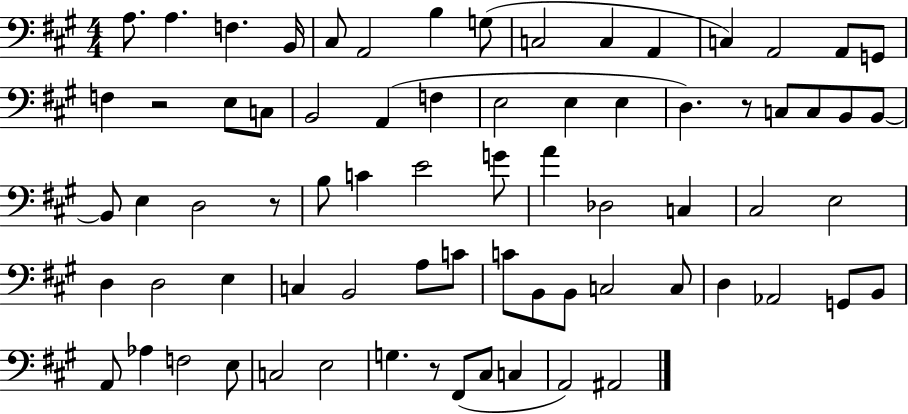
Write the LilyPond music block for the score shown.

{
  \clef bass
  \numericTimeSignature
  \time 4/4
  \key a \major
  a8. a4. f4. b,16 | cis8 a,2 b4 g8( | c2 c4 a,4 | c4) a,2 a,8 g,8 | \break f4 r2 e8 c8 | b,2 a,4( f4 | e2 e4 e4 | d4.) r8 c8 c8 b,8 b,8~ | \break b,8 e4 d2 r8 | b8 c'4 e'2 g'8 | a'4 des2 c4 | cis2 e2 | \break d4 d2 e4 | c4 b,2 a8 c'8 | c'8 b,8 b,8 c2 c8 | d4 aes,2 g,8 b,8 | \break a,8 aes4 f2 e8 | c2 e2 | g4. r8 fis,8( cis8 c4 | a,2) ais,2 | \break \bar "|."
}